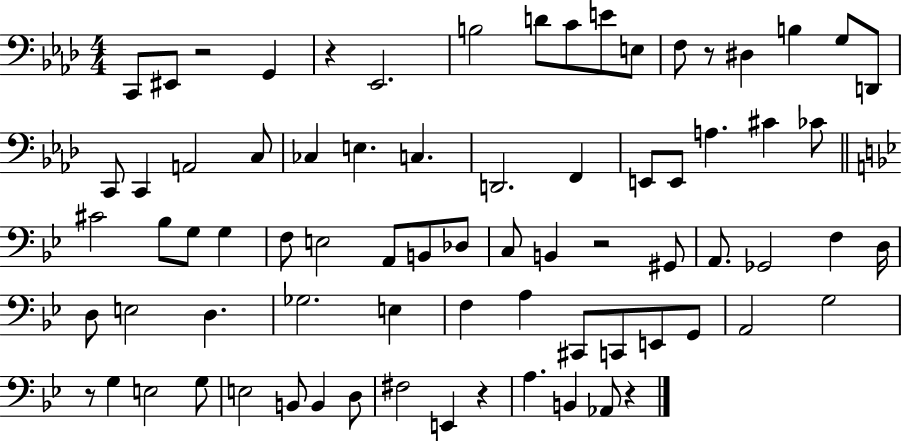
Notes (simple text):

C2/e E#2/e R/h G2/q R/q Eb2/h. B3/h D4/e C4/e E4/e E3/e F3/e R/e D#3/q B3/q G3/e D2/e C2/e C2/q A2/h C3/e Cb3/q E3/q. C3/q. D2/h. F2/q E2/e E2/e A3/q. C#4/q Cb4/e C#4/h Bb3/e G3/e G3/q F3/e E3/h A2/e B2/e Db3/e C3/e B2/q R/h G#2/e A2/e. Gb2/h F3/q D3/s D3/e E3/h D3/q. Gb3/h. E3/q F3/q A3/q C#2/e C2/e E2/e G2/e A2/h G3/h R/e G3/q E3/h G3/e E3/h B2/e B2/q D3/e F#3/h E2/q R/q A3/q. B2/q Ab2/e R/q